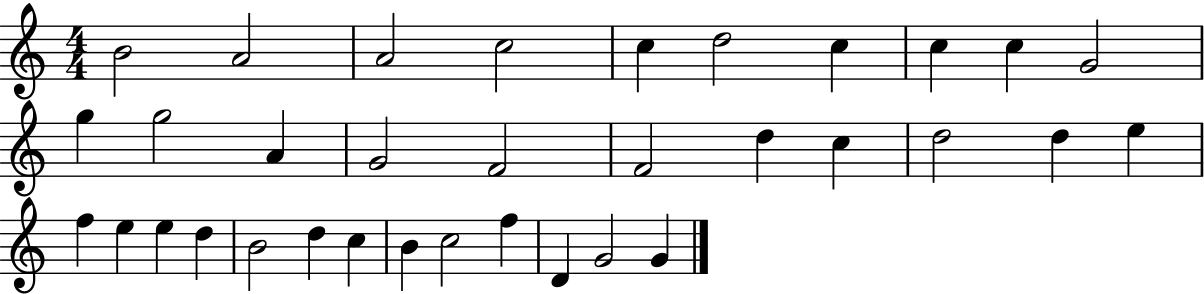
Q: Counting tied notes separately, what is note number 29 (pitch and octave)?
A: B4